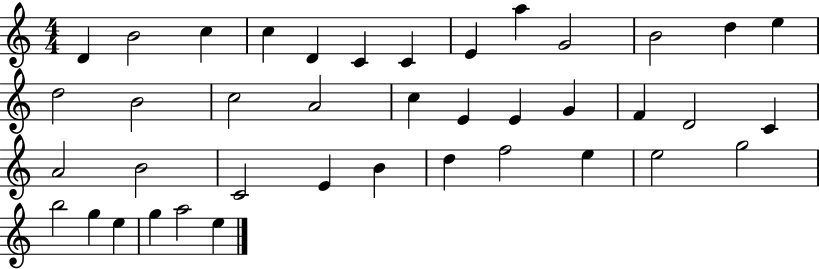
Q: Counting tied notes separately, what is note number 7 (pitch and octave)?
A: C4